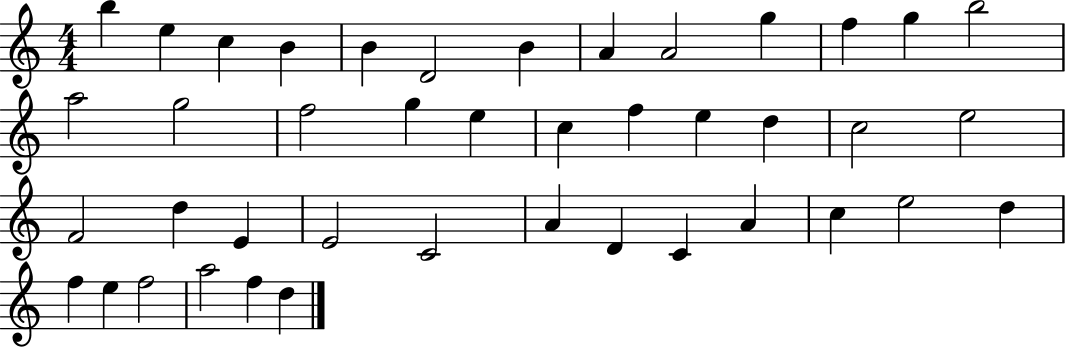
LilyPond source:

{
  \clef treble
  \numericTimeSignature
  \time 4/4
  \key c \major
  b''4 e''4 c''4 b'4 | b'4 d'2 b'4 | a'4 a'2 g''4 | f''4 g''4 b''2 | \break a''2 g''2 | f''2 g''4 e''4 | c''4 f''4 e''4 d''4 | c''2 e''2 | \break f'2 d''4 e'4 | e'2 c'2 | a'4 d'4 c'4 a'4 | c''4 e''2 d''4 | \break f''4 e''4 f''2 | a''2 f''4 d''4 | \bar "|."
}